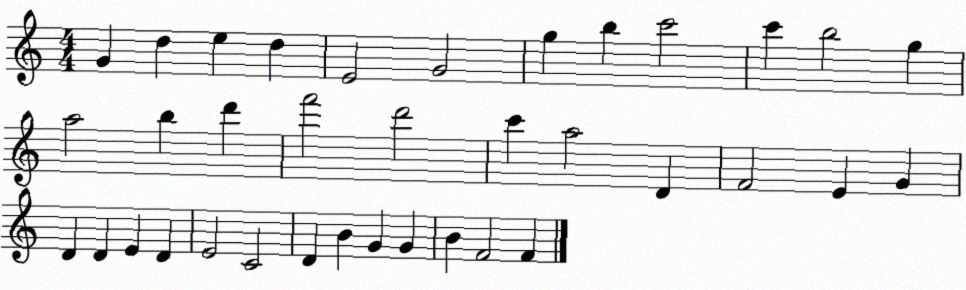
X:1
T:
M:4/4
L:1/8
K:C
G2 d2 e2 d2 | E4 G4 | g2 b2 c'4 | c'2 b4 g2 |
a4 b2 d'2 | f'4 d'4 | c'2 a4 D2 | F4 E2 G2 |
D2 D2 E2 D2 | E4 C4 | D2 B2 G2 G2 | B2 F4 F2 |]